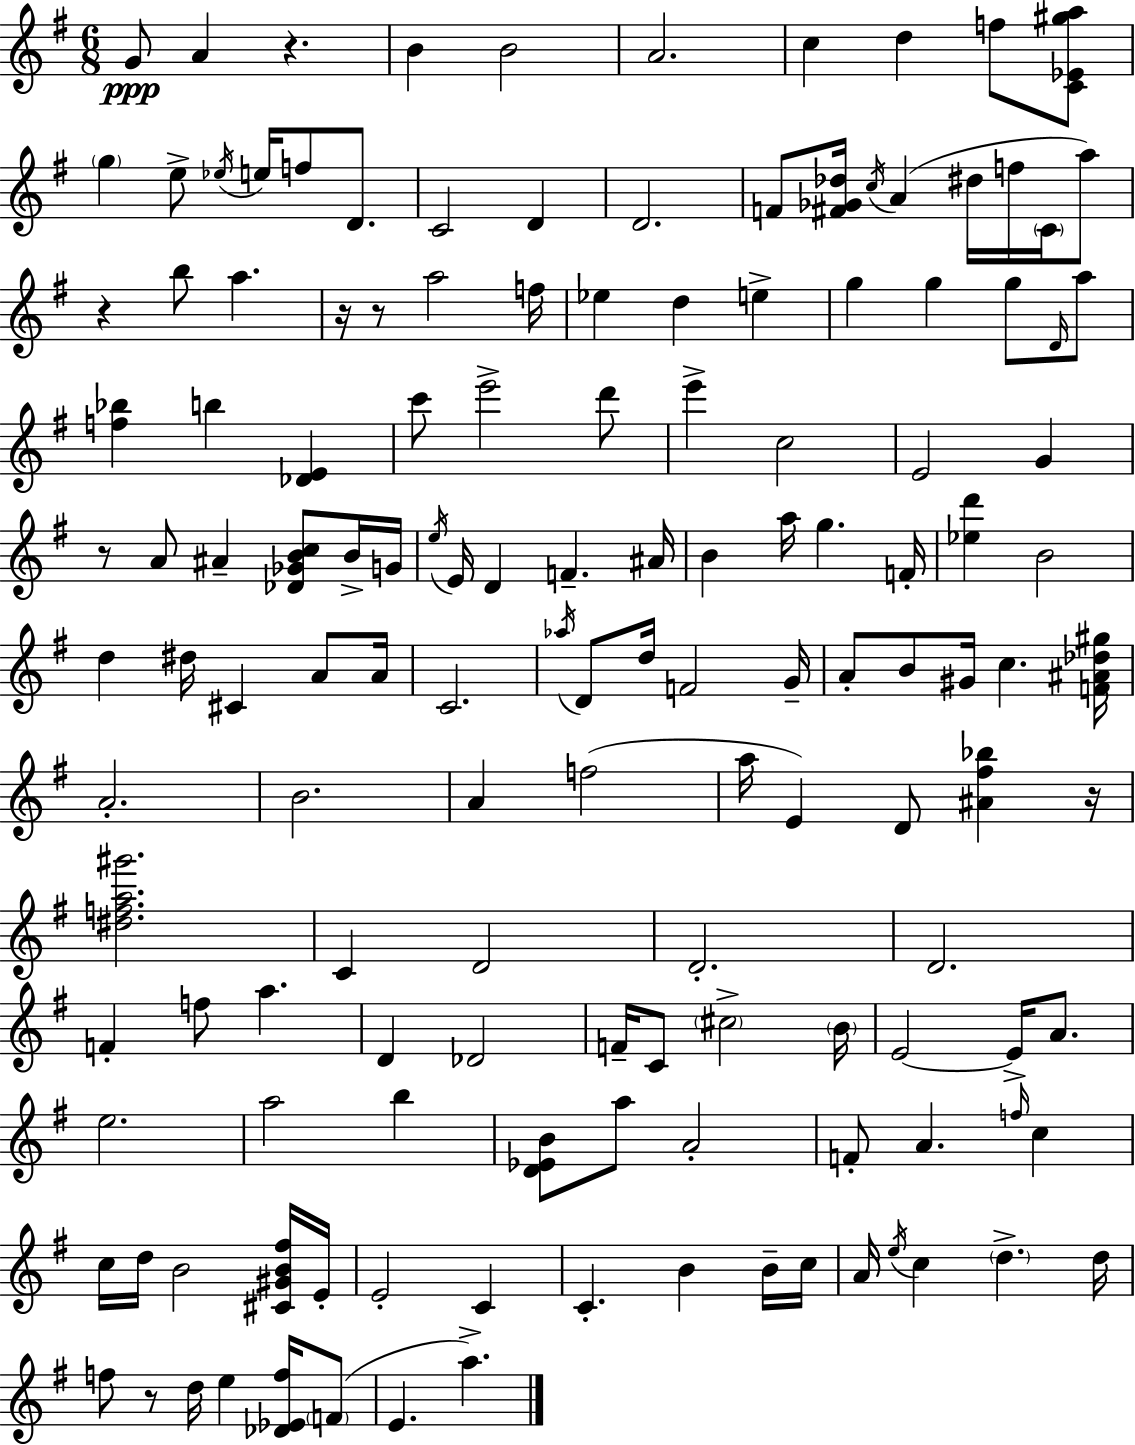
{
  \clef treble
  \numericTimeSignature
  \time 6/8
  \key g \major
  g'8\ppp a'4 r4. | b'4 b'2 | a'2. | c''4 d''4 f''8 <c' ees' gis'' a''>8 | \break \parenthesize g''4 e''8-> \acciaccatura { ees''16 } e''16 f''8 d'8. | c'2 d'4 | d'2. | f'8 <fis' ges' des''>16 \acciaccatura { c''16 } a'4( dis''16 f''16 \parenthesize c'16 a''8) | \break r4 b''8 a''4. | r16 r8 a''2 f''16 | ees''4 d''4 e''4-> | g''4 g''4 g''8 \grace { d'16 } a''8 | \break <f'' bes''>4 b''4 <des' e'>4 | c'''8 e'''2-> d'''8 | e'''4-> c''2 | e'2 g'4 | \break r8 a'8 ais'4-- <des' ges' b' c''>8 b'16-> g'16 | \acciaccatura { e''16 } e'16 d'4 f'4.-- ais'16 | b'4 a''16 g''4. f'16-. | <ees'' d'''>4 b'2 | \break d''4 dis''16 cis'4 a'8 a'16 | c'2. | \acciaccatura { aes''16 } d'8 d''16 f'2 g'16-- | a'8-. b'8 gis'16 c''4. <f' ais' des'' gis''>16 | \break a'2.-. | b'2. | a'4 f''2( | a''16 e'4) d'8 <ais' fis'' bes''>4 r16 | \break <dis'' f'' a'' gis'''>2. | c'4 d'2 | d'2.-. | d'2. | \break f'4-. f''8 a''4. | d'4 des'2 | f'16-- c'8 \parenthesize cis''2-> \parenthesize b'16 | e'2~ e'16-> a'8. | \break e''2. | a''2 b''4 | <d' ees' b'>8 a''8 a'2-. | f'8-. a'4. \grace { f''16 } c''4 | \break c''16 d''16 b'2 <cis' gis' b' fis''>16 e'16-. | e'2-. c'4 | c'4.-. b'4 b'16-- c''16 | a'16 \acciaccatura { e''16 } c''4 \parenthesize d''4.-> d''16 | \break f''8 r8 d''16 e''4 <des' ees' f''>16 \parenthesize f'8( | e'4. a''4.->) | \bar "|."
}